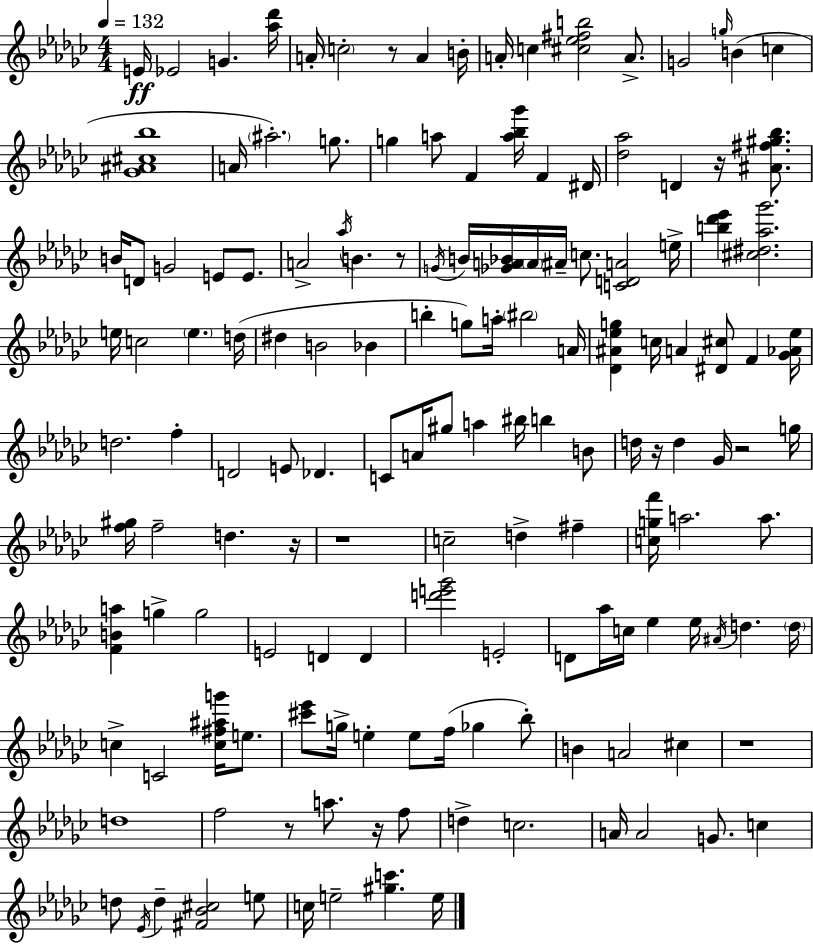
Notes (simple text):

E4/s Eb4/h G4/q. [Ab5,Db6]/s A4/s C5/h R/e A4/q B4/s A4/s C5/q [C#5,Eb5,F#5,B5]/h A4/e. G4/h {G5/s} B4/q C5/q [Gb4,A#4,C#5,Bb5]/w A4/s A#5/h. G5/e. G5/q A5/e F4/q [A5,Bb5,Gb6]/s F4/q D#4/s [Db5,Ab5]/h D4/q R/s [A#4,F#5,G#5,Bb5]/e. B4/s D4/e G4/h E4/e E4/e. A4/h {Ab5/s} B4/q. R/e {G4/s} B4/s [Gb4,A4,Bb4]/s A4/s A#4/s C5/e. [C4,D4,A4]/h E5/s [B5,Db6,Eb6]/q [C#5,D#5,Ab5,Gb6]/h. E5/s C5/h E5/q. D5/s D#5/q B4/h Bb4/q B5/q G5/e A5/s B#5/h A4/s [Db4,A#4,Eb5,G5]/q C5/s A4/q [D#4,C#5]/e F4/q [Gb4,Ab4,Eb5]/s D5/h. F5/q D4/h E4/e Db4/q. C4/e A4/s G#5/e A5/q B#5/s B5/q B4/e D5/s R/s D5/q Gb4/s R/h G5/s [F5,G#5]/s F5/h D5/q. R/s R/w C5/h D5/q F#5/q [C5,G5,F6]/s A5/h. A5/e. [F4,B4,A5]/q G5/q G5/h E4/h D4/q D4/q [D6,E6,Gb6]/h E4/h D4/e Ab5/s C5/s Eb5/q Eb5/s {A#4/s} D5/q. D5/s C5/q C4/h [C5,F#5,A#5,G6]/s E5/e. [C#6,Eb6]/e G5/s E5/q E5/e F5/s Gb5/q Bb5/e B4/q A4/h C#5/q R/w D5/w F5/h R/e A5/e. R/s F5/e D5/q C5/h. A4/s A4/h G4/e. C5/q D5/e {Eb4/s} D5/q [F#4,Bb4,C#5]/h E5/e C5/s E5/h [G#5,C6]/q. E5/s